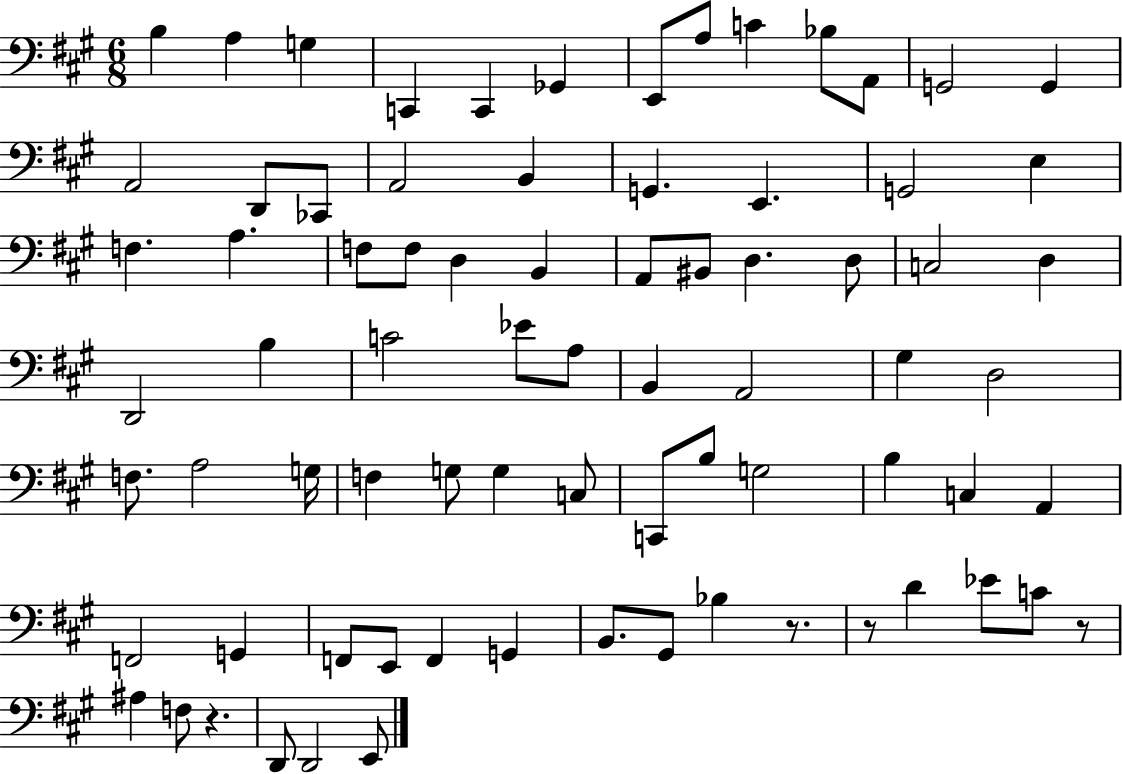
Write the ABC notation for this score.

X:1
T:
M:6/8
L:1/8
K:A clef=bass
B,2 A,2 =G,2 | =C,,2 =C,,2 _G,,2 | E,, A, =C2 _B, A,, | =G,,4 =G,,2 |
A,,4 D,, _C,, | A,,4 B,,2 | =G,,3 E,,3 | =G,,4 E,2 |
=F,3 A,3 | =F, =F, D,2 B,,2 | A,, ^B,, D,3 D, | =C,4 D,2 |
D,,4 B,2 | =C4 _E A, | B,,2 A,,4 | G,2 D,4 |
=F,3/2 A,4 =G,/2 | =F,2 =G, =G,2 =C, | =C,, B, =G,4 | B,2 =C,2 A,,2 |
=F,,4 =G,,2 | =F,, E,, =F,,2 =G,,2 | B,,3/2 G,, _B,2 z3/2 | z D2 _E =C z |
^A,2 =F, z3 | D,, D,,4 E,, |]